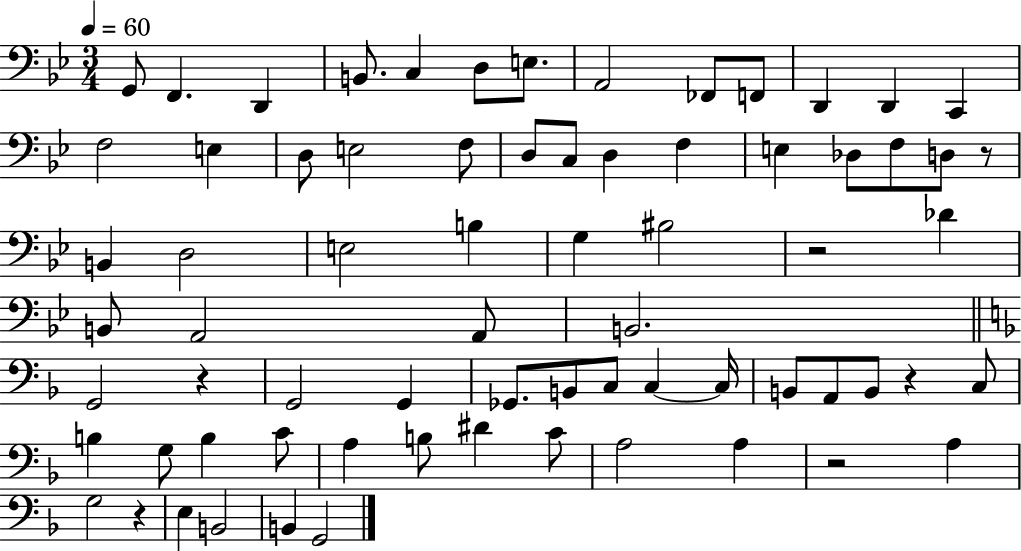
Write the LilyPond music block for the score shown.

{
  \clef bass
  \numericTimeSignature
  \time 3/4
  \key bes \major
  \tempo 4 = 60
  g,8 f,4. d,4 | b,8. c4 d8 e8. | a,2 fes,8 f,8 | d,4 d,4 c,4 | \break f2 e4 | d8 e2 f8 | d8 c8 d4 f4 | e4 des8 f8 d8 r8 | \break b,4 d2 | e2 b4 | g4 bis2 | r2 des'4 | \break b,8 a,2 a,8 | b,2. | \bar "||" \break \key f \major g,2 r4 | g,2 g,4 | ges,8. b,8 c8 c4~ c16 | b,8 a,8 b,8 r4 c8 | \break b4 g8 b4 c'8 | a4 b8 dis'4 c'8 | a2 a4 | r2 a4 | \break g2 r4 | e4 b,2 | b,4 g,2 | \bar "|."
}